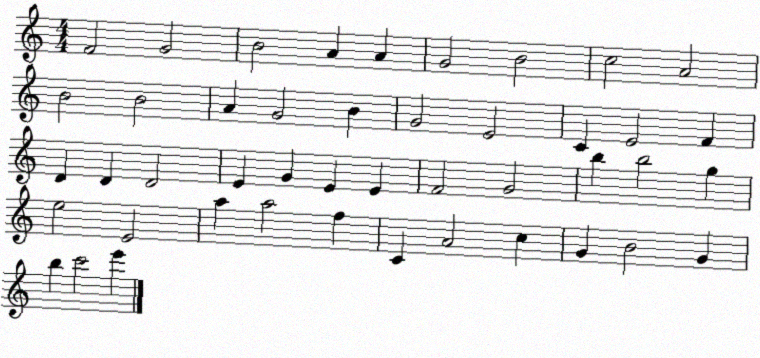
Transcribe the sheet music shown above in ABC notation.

X:1
T:
M:4/4
L:1/8
K:C
F4 G4 | B4 A2 A2 | G4 B4 | c4 A4 |
B4 B4 | A2 G4 B2 | G4 E4 | C2 E4 F2 |
D2 D2 D4 | E2 G2 E2 E2 | F4 G4 | b2 b4 g2 |
e4 E4 | a2 a4 f2 | C2 A4 c2 | G2 B4 G2 |
b2 c'4 e'2 |]